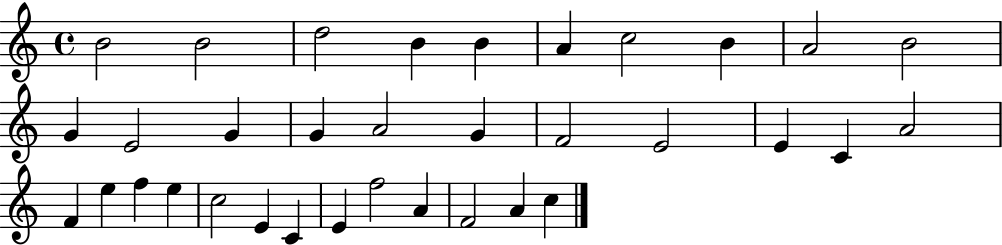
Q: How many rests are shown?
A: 0